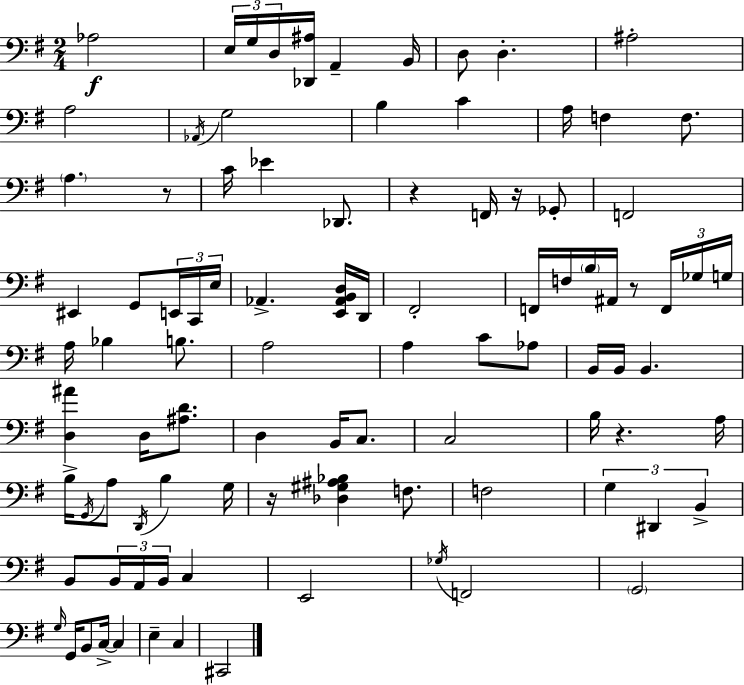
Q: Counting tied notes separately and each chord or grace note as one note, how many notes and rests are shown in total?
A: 95